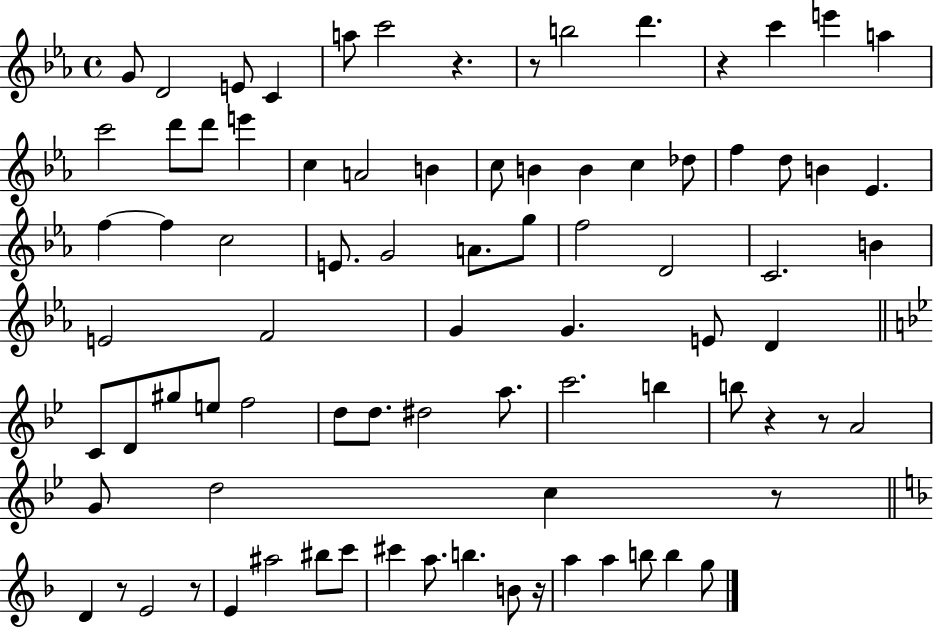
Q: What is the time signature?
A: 4/4